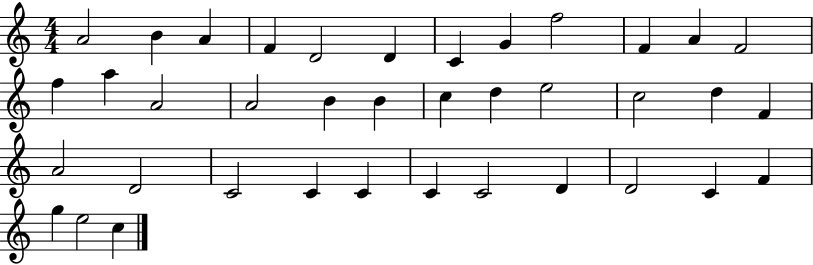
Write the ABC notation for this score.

X:1
T:
M:4/4
L:1/8
K:C
A4 B2 A2 | F2 D4 D2 | C2 G2 f4 | F2 A2 F4 |
f2 a2 A4 | A4 B2 B2 | c2 d2 e4 | c4 d2 F2 |
A4 D4 | C4 C2 C2 | C2 C4 D2 | D4 C2 F2 |
g2 e4 c2 |]